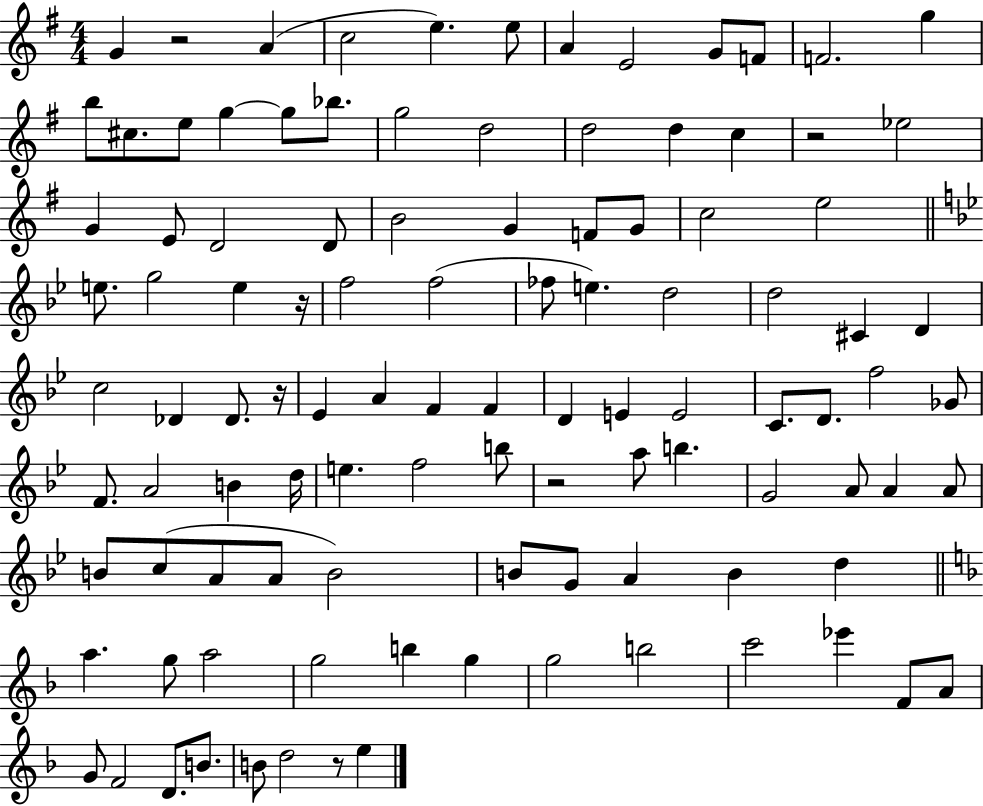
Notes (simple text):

G4/q R/h A4/q C5/h E5/q. E5/e A4/q E4/h G4/e F4/e F4/h. G5/q B5/e C#5/e. E5/e G5/q G5/e Bb5/e. G5/h D5/h D5/h D5/q C5/q R/h Eb5/h G4/q E4/e D4/h D4/e B4/h G4/q F4/e G4/e C5/h E5/h E5/e. G5/h E5/q R/s F5/h F5/h Fb5/e E5/q. D5/h D5/h C#4/q D4/q C5/h Db4/q Db4/e. R/s Eb4/q A4/q F4/q F4/q D4/q E4/q E4/h C4/e. D4/e. F5/h Gb4/e F4/e. A4/h B4/q D5/s E5/q. F5/h B5/e R/h A5/e B5/q. G4/h A4/e A4/q A4/e B4/e C5/e A4/e A4/e B4/h B4/e G4/e A4/q B4/q D5/q A5/q. G5/e A5/h G5/h B5/q G5/q G5/h B5/h C6/h Eb6/q F4/e A4/e G4/e F4/h D4/e. B4/e. B4/e D5/h R/e E5/q